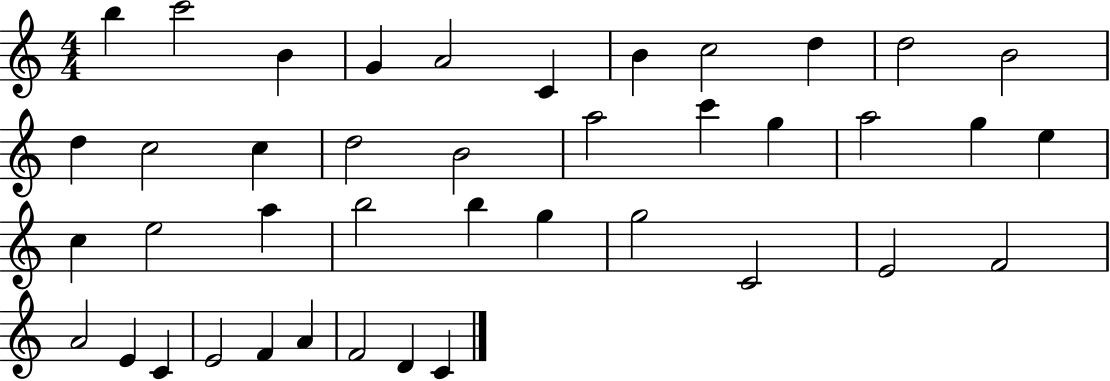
{
  \clef treble
  \numericTimeSignature
  \time 4/4
  \key c \major
  b''4 c'''2 b'4 | g'4 a'2 c'4 | b'4 c''2 d''4 | d''2 b'2 | \break d''4 c''2 c''4 | d''2 b'2 | a''2 c'''4 g''4 | a''2 g''4 e''4 | \break c''4 e''2 a''4 | b''2 b''4 g''4 | g''2 c'2 | e'2 f'2 | \break a'2 e'4 c'4 | e'2 f'4 a'4 | f'2 d'4 c'4 | \bar "|."
}